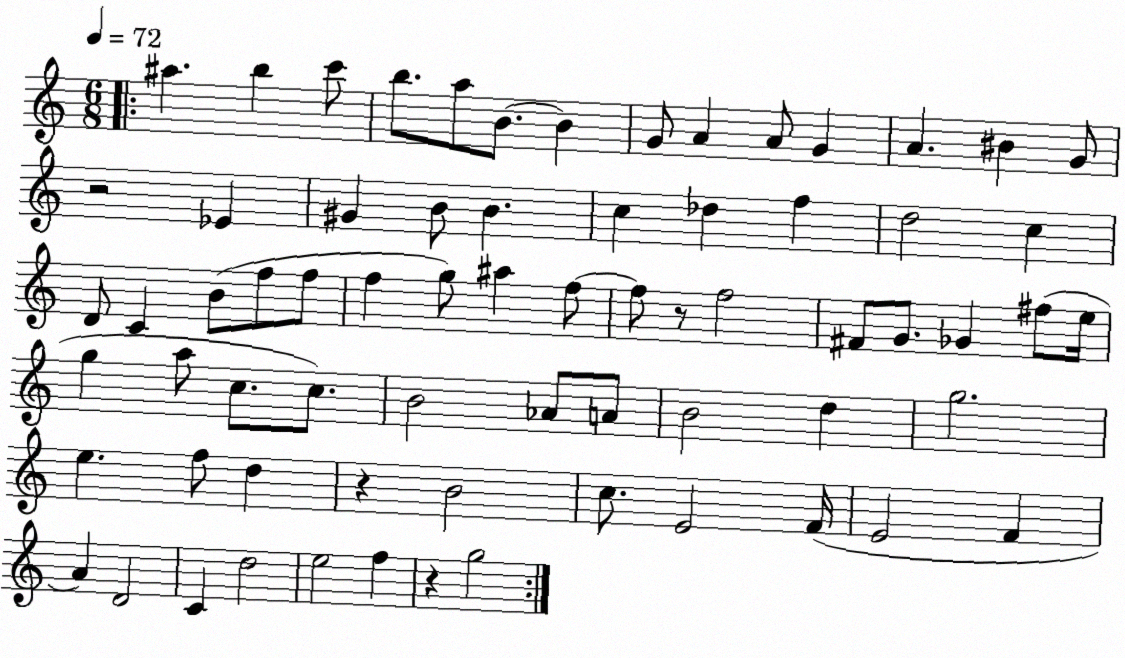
X:1
T:
M:6/8
L:1/8
Q:1/4=72
K:C
|: ^a3 b2 c' | b3/2 a B3/2- B2 | G A2 A G2 | A3 ^B2 G |
z4 _E2 | ^G2 B B3 | c2 _d2 f2 | d4 c2 |
D C2 (B f f | f2 g) ^a2 f- | f z f4 | ^F G3/2 _G2 (^f e/2 |
g2 a c3/2 c3/2) | B4 _A =A | B4 d2 | g6 |
e3 f d2 | z2 B4 | c3/2 E4 (F/2 | E4 F2 |
A2) D4 | C2 d4 | e4 f2 | z2 g4 :|